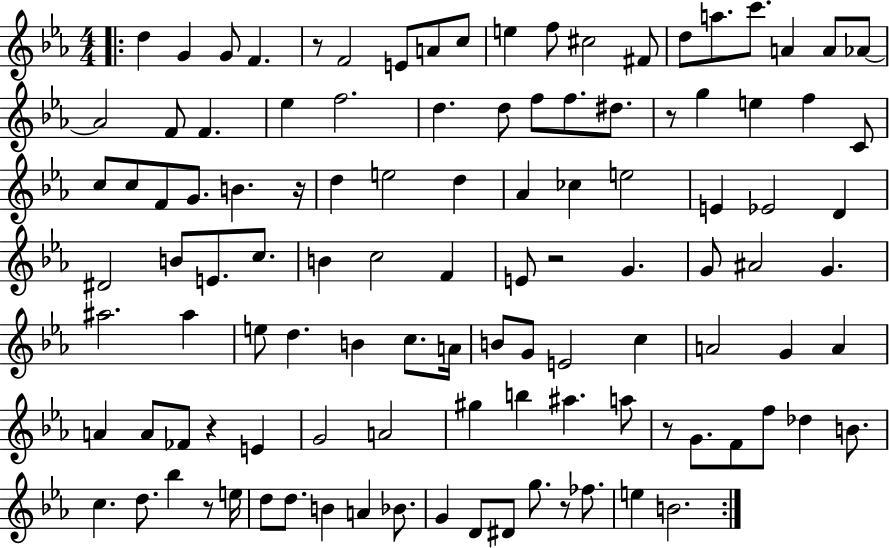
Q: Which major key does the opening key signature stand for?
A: Eb major